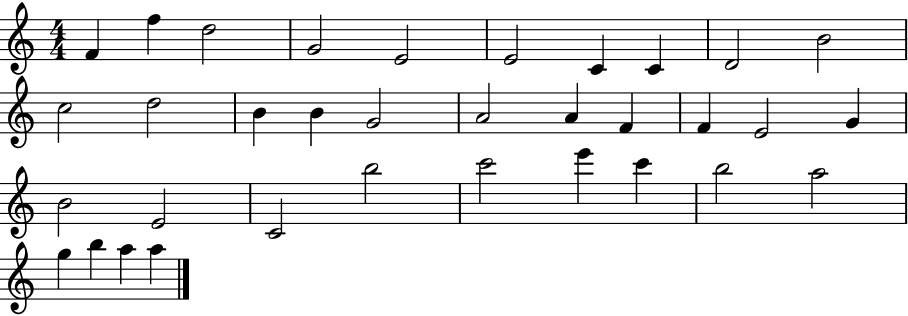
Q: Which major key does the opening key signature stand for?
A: C major